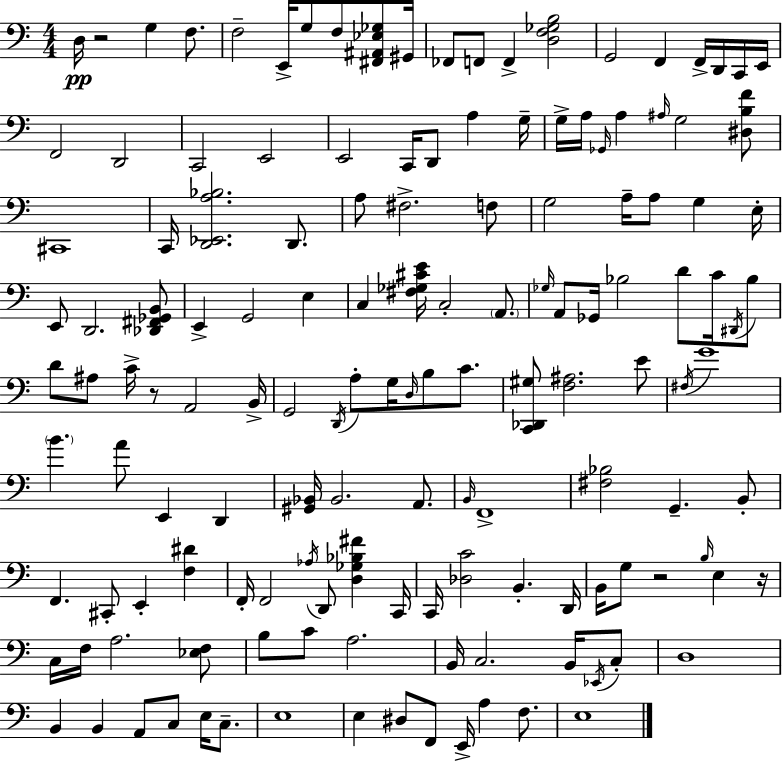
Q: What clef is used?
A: bass